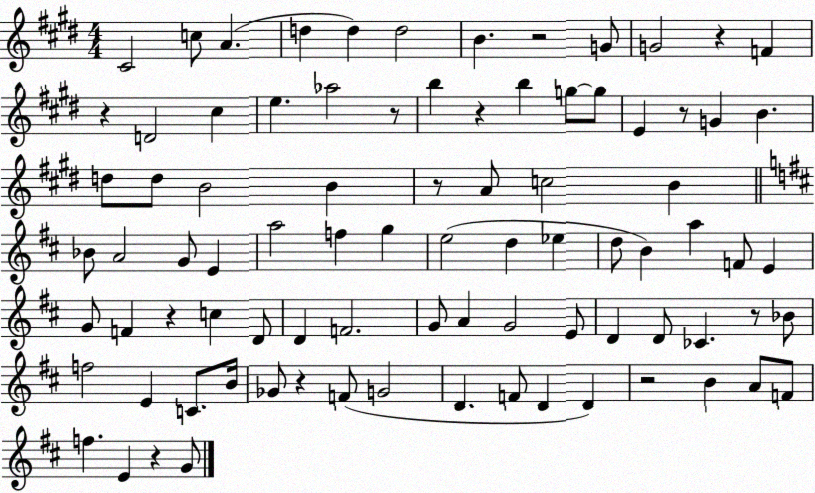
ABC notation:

X:1
T:
M:4/4
L:1/8
K:E
C4 =c (A3 | =d2 =d2) =d4 | B3 z4 =G | =G4 z2 =F2 |
z2 =D4 c2 | e3 _a4 z | b2 z2 b2 =g- =g | E2 z =G2 B3 |
=d =d B4 B2 | z A =c4 B2 ||
K:D
_B A4 G E2 | a4 =f2 g2 | (e4 d2 _e2 | d B2) a2 =F E2 |
G =F2 z2 =c2 D | D2 =F6 | G A2 G4 E | D2 D _C3 z _B |
=f4 E2 =C3/2 B/2 | _G z2 (=F =G4 | D3 =F D2 D2) | z4 B2 A =F |
=f3 E2 z2 G |]